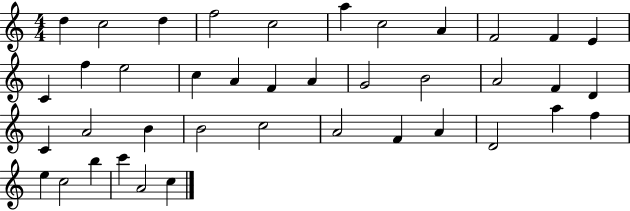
D5/q C5/h D5/q F5/h C5/h A5/q C5/h A4/q F4/h F4/q E4/q C4/q F5/q E5/h C5/q A4/q F4/q A4/q G4/h B4/h A4/h F4/q D4/q C4/q A4/h B4/q B4/h C5/h A4/h F4/q A4/q D4/h A5/q F5/q E5/q C5/h B5/q C6/q A4/h C5/q